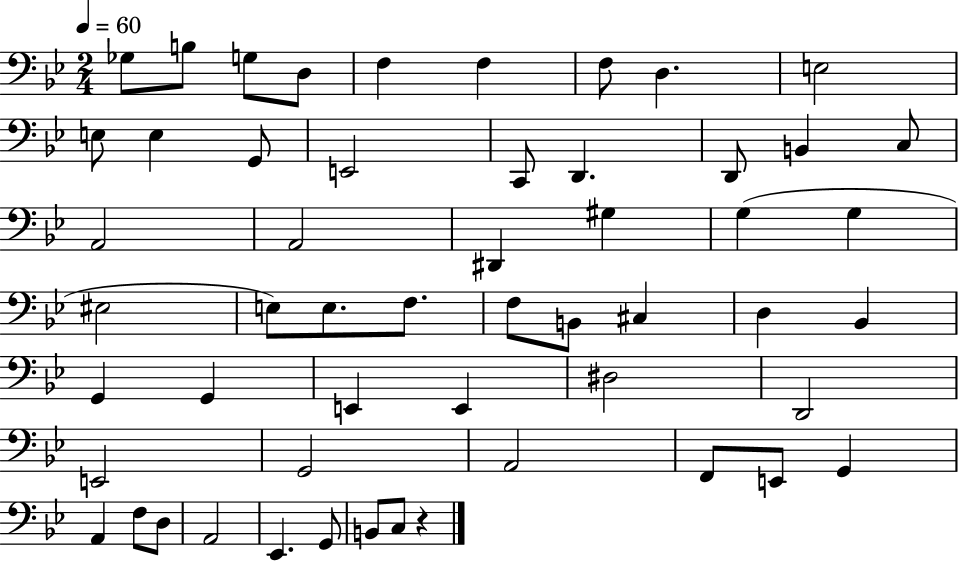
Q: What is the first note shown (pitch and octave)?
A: Gb3